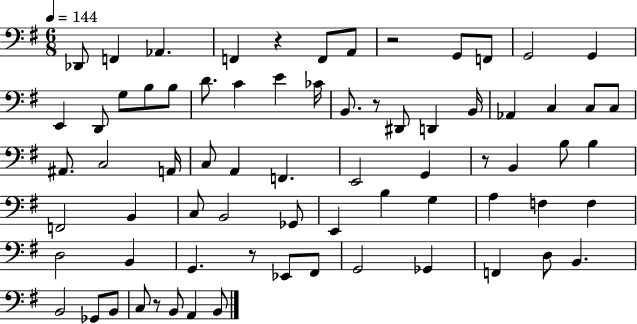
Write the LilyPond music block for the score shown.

{
  \clef bass
  \numericTimeSignature
  \time 6/8
  \key g \major
  \tempo 4 = 144
  des,8 f,4 aes,4. | f,4 r4 f,8 a,8 | r2 g,8 f,8 | g,2 g,4 | \break e,4 d,8 g8 b8 b8 | d'8. c'4 e'4 ces'16 | b,8. r8 dis,8 d,4 b,16 | aes,4 c4 c8 c8 | \break ais,8. c2 a,16 | c8 a,4 f,4. | e,2 g,4 | r8 b,4 b8 b4 | \break f,2 b,4 | c8 b,2 ges,8 | e,4 b4 g4 | a4 f4 f4 | \break d2 b,4 | g,4. r8 ees,8 fis,8 | g,2 ges,4 | f,4 d8 b,4. | \break b,2 ges,8 b,8 | c8 r8 b,8 a,4 b,8 | \bar "|."
}